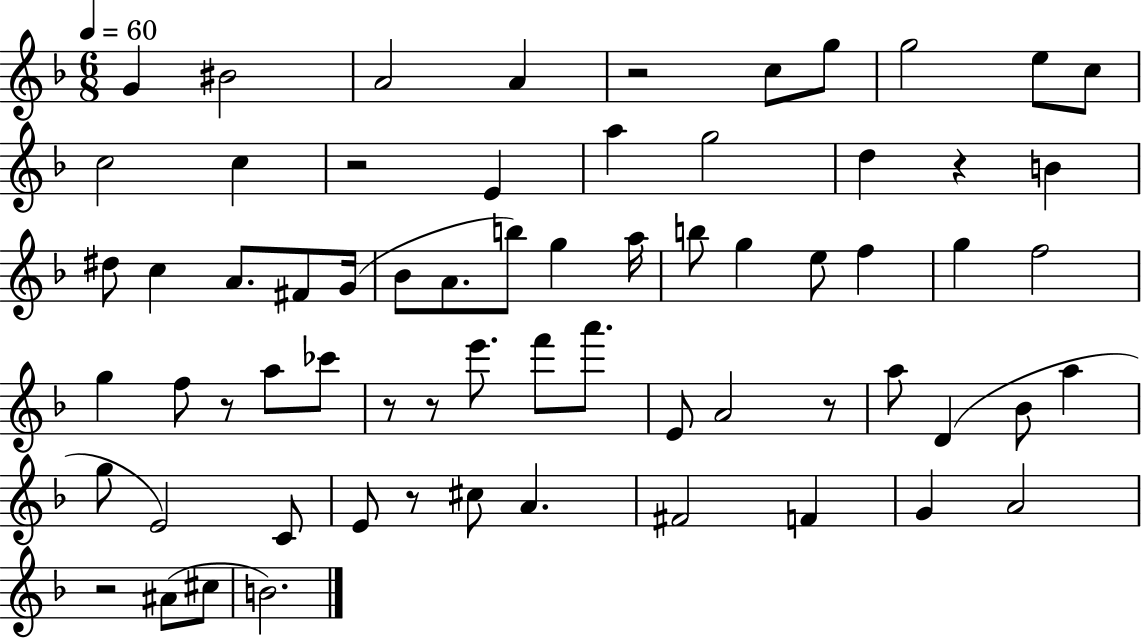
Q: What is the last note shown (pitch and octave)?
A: B4